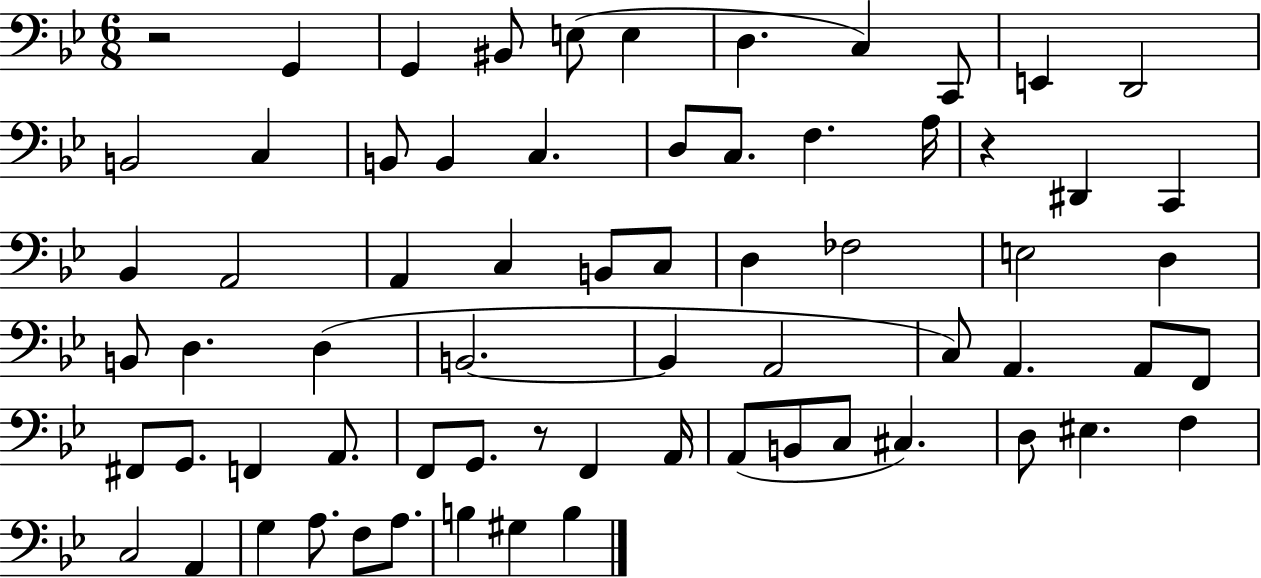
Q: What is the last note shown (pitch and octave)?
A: B3